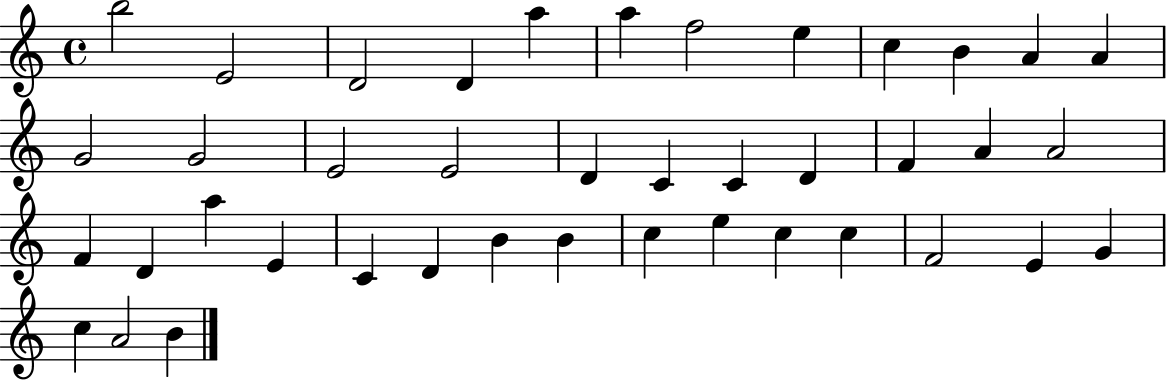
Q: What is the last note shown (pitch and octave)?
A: B4